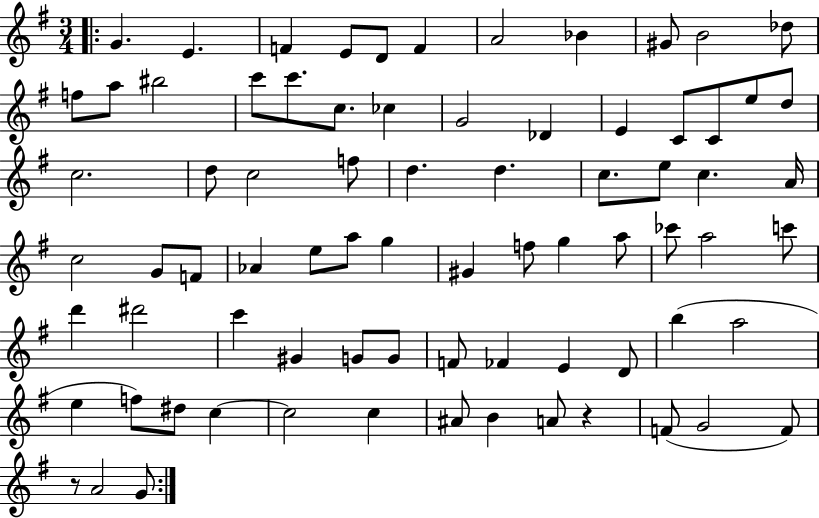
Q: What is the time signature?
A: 3/4